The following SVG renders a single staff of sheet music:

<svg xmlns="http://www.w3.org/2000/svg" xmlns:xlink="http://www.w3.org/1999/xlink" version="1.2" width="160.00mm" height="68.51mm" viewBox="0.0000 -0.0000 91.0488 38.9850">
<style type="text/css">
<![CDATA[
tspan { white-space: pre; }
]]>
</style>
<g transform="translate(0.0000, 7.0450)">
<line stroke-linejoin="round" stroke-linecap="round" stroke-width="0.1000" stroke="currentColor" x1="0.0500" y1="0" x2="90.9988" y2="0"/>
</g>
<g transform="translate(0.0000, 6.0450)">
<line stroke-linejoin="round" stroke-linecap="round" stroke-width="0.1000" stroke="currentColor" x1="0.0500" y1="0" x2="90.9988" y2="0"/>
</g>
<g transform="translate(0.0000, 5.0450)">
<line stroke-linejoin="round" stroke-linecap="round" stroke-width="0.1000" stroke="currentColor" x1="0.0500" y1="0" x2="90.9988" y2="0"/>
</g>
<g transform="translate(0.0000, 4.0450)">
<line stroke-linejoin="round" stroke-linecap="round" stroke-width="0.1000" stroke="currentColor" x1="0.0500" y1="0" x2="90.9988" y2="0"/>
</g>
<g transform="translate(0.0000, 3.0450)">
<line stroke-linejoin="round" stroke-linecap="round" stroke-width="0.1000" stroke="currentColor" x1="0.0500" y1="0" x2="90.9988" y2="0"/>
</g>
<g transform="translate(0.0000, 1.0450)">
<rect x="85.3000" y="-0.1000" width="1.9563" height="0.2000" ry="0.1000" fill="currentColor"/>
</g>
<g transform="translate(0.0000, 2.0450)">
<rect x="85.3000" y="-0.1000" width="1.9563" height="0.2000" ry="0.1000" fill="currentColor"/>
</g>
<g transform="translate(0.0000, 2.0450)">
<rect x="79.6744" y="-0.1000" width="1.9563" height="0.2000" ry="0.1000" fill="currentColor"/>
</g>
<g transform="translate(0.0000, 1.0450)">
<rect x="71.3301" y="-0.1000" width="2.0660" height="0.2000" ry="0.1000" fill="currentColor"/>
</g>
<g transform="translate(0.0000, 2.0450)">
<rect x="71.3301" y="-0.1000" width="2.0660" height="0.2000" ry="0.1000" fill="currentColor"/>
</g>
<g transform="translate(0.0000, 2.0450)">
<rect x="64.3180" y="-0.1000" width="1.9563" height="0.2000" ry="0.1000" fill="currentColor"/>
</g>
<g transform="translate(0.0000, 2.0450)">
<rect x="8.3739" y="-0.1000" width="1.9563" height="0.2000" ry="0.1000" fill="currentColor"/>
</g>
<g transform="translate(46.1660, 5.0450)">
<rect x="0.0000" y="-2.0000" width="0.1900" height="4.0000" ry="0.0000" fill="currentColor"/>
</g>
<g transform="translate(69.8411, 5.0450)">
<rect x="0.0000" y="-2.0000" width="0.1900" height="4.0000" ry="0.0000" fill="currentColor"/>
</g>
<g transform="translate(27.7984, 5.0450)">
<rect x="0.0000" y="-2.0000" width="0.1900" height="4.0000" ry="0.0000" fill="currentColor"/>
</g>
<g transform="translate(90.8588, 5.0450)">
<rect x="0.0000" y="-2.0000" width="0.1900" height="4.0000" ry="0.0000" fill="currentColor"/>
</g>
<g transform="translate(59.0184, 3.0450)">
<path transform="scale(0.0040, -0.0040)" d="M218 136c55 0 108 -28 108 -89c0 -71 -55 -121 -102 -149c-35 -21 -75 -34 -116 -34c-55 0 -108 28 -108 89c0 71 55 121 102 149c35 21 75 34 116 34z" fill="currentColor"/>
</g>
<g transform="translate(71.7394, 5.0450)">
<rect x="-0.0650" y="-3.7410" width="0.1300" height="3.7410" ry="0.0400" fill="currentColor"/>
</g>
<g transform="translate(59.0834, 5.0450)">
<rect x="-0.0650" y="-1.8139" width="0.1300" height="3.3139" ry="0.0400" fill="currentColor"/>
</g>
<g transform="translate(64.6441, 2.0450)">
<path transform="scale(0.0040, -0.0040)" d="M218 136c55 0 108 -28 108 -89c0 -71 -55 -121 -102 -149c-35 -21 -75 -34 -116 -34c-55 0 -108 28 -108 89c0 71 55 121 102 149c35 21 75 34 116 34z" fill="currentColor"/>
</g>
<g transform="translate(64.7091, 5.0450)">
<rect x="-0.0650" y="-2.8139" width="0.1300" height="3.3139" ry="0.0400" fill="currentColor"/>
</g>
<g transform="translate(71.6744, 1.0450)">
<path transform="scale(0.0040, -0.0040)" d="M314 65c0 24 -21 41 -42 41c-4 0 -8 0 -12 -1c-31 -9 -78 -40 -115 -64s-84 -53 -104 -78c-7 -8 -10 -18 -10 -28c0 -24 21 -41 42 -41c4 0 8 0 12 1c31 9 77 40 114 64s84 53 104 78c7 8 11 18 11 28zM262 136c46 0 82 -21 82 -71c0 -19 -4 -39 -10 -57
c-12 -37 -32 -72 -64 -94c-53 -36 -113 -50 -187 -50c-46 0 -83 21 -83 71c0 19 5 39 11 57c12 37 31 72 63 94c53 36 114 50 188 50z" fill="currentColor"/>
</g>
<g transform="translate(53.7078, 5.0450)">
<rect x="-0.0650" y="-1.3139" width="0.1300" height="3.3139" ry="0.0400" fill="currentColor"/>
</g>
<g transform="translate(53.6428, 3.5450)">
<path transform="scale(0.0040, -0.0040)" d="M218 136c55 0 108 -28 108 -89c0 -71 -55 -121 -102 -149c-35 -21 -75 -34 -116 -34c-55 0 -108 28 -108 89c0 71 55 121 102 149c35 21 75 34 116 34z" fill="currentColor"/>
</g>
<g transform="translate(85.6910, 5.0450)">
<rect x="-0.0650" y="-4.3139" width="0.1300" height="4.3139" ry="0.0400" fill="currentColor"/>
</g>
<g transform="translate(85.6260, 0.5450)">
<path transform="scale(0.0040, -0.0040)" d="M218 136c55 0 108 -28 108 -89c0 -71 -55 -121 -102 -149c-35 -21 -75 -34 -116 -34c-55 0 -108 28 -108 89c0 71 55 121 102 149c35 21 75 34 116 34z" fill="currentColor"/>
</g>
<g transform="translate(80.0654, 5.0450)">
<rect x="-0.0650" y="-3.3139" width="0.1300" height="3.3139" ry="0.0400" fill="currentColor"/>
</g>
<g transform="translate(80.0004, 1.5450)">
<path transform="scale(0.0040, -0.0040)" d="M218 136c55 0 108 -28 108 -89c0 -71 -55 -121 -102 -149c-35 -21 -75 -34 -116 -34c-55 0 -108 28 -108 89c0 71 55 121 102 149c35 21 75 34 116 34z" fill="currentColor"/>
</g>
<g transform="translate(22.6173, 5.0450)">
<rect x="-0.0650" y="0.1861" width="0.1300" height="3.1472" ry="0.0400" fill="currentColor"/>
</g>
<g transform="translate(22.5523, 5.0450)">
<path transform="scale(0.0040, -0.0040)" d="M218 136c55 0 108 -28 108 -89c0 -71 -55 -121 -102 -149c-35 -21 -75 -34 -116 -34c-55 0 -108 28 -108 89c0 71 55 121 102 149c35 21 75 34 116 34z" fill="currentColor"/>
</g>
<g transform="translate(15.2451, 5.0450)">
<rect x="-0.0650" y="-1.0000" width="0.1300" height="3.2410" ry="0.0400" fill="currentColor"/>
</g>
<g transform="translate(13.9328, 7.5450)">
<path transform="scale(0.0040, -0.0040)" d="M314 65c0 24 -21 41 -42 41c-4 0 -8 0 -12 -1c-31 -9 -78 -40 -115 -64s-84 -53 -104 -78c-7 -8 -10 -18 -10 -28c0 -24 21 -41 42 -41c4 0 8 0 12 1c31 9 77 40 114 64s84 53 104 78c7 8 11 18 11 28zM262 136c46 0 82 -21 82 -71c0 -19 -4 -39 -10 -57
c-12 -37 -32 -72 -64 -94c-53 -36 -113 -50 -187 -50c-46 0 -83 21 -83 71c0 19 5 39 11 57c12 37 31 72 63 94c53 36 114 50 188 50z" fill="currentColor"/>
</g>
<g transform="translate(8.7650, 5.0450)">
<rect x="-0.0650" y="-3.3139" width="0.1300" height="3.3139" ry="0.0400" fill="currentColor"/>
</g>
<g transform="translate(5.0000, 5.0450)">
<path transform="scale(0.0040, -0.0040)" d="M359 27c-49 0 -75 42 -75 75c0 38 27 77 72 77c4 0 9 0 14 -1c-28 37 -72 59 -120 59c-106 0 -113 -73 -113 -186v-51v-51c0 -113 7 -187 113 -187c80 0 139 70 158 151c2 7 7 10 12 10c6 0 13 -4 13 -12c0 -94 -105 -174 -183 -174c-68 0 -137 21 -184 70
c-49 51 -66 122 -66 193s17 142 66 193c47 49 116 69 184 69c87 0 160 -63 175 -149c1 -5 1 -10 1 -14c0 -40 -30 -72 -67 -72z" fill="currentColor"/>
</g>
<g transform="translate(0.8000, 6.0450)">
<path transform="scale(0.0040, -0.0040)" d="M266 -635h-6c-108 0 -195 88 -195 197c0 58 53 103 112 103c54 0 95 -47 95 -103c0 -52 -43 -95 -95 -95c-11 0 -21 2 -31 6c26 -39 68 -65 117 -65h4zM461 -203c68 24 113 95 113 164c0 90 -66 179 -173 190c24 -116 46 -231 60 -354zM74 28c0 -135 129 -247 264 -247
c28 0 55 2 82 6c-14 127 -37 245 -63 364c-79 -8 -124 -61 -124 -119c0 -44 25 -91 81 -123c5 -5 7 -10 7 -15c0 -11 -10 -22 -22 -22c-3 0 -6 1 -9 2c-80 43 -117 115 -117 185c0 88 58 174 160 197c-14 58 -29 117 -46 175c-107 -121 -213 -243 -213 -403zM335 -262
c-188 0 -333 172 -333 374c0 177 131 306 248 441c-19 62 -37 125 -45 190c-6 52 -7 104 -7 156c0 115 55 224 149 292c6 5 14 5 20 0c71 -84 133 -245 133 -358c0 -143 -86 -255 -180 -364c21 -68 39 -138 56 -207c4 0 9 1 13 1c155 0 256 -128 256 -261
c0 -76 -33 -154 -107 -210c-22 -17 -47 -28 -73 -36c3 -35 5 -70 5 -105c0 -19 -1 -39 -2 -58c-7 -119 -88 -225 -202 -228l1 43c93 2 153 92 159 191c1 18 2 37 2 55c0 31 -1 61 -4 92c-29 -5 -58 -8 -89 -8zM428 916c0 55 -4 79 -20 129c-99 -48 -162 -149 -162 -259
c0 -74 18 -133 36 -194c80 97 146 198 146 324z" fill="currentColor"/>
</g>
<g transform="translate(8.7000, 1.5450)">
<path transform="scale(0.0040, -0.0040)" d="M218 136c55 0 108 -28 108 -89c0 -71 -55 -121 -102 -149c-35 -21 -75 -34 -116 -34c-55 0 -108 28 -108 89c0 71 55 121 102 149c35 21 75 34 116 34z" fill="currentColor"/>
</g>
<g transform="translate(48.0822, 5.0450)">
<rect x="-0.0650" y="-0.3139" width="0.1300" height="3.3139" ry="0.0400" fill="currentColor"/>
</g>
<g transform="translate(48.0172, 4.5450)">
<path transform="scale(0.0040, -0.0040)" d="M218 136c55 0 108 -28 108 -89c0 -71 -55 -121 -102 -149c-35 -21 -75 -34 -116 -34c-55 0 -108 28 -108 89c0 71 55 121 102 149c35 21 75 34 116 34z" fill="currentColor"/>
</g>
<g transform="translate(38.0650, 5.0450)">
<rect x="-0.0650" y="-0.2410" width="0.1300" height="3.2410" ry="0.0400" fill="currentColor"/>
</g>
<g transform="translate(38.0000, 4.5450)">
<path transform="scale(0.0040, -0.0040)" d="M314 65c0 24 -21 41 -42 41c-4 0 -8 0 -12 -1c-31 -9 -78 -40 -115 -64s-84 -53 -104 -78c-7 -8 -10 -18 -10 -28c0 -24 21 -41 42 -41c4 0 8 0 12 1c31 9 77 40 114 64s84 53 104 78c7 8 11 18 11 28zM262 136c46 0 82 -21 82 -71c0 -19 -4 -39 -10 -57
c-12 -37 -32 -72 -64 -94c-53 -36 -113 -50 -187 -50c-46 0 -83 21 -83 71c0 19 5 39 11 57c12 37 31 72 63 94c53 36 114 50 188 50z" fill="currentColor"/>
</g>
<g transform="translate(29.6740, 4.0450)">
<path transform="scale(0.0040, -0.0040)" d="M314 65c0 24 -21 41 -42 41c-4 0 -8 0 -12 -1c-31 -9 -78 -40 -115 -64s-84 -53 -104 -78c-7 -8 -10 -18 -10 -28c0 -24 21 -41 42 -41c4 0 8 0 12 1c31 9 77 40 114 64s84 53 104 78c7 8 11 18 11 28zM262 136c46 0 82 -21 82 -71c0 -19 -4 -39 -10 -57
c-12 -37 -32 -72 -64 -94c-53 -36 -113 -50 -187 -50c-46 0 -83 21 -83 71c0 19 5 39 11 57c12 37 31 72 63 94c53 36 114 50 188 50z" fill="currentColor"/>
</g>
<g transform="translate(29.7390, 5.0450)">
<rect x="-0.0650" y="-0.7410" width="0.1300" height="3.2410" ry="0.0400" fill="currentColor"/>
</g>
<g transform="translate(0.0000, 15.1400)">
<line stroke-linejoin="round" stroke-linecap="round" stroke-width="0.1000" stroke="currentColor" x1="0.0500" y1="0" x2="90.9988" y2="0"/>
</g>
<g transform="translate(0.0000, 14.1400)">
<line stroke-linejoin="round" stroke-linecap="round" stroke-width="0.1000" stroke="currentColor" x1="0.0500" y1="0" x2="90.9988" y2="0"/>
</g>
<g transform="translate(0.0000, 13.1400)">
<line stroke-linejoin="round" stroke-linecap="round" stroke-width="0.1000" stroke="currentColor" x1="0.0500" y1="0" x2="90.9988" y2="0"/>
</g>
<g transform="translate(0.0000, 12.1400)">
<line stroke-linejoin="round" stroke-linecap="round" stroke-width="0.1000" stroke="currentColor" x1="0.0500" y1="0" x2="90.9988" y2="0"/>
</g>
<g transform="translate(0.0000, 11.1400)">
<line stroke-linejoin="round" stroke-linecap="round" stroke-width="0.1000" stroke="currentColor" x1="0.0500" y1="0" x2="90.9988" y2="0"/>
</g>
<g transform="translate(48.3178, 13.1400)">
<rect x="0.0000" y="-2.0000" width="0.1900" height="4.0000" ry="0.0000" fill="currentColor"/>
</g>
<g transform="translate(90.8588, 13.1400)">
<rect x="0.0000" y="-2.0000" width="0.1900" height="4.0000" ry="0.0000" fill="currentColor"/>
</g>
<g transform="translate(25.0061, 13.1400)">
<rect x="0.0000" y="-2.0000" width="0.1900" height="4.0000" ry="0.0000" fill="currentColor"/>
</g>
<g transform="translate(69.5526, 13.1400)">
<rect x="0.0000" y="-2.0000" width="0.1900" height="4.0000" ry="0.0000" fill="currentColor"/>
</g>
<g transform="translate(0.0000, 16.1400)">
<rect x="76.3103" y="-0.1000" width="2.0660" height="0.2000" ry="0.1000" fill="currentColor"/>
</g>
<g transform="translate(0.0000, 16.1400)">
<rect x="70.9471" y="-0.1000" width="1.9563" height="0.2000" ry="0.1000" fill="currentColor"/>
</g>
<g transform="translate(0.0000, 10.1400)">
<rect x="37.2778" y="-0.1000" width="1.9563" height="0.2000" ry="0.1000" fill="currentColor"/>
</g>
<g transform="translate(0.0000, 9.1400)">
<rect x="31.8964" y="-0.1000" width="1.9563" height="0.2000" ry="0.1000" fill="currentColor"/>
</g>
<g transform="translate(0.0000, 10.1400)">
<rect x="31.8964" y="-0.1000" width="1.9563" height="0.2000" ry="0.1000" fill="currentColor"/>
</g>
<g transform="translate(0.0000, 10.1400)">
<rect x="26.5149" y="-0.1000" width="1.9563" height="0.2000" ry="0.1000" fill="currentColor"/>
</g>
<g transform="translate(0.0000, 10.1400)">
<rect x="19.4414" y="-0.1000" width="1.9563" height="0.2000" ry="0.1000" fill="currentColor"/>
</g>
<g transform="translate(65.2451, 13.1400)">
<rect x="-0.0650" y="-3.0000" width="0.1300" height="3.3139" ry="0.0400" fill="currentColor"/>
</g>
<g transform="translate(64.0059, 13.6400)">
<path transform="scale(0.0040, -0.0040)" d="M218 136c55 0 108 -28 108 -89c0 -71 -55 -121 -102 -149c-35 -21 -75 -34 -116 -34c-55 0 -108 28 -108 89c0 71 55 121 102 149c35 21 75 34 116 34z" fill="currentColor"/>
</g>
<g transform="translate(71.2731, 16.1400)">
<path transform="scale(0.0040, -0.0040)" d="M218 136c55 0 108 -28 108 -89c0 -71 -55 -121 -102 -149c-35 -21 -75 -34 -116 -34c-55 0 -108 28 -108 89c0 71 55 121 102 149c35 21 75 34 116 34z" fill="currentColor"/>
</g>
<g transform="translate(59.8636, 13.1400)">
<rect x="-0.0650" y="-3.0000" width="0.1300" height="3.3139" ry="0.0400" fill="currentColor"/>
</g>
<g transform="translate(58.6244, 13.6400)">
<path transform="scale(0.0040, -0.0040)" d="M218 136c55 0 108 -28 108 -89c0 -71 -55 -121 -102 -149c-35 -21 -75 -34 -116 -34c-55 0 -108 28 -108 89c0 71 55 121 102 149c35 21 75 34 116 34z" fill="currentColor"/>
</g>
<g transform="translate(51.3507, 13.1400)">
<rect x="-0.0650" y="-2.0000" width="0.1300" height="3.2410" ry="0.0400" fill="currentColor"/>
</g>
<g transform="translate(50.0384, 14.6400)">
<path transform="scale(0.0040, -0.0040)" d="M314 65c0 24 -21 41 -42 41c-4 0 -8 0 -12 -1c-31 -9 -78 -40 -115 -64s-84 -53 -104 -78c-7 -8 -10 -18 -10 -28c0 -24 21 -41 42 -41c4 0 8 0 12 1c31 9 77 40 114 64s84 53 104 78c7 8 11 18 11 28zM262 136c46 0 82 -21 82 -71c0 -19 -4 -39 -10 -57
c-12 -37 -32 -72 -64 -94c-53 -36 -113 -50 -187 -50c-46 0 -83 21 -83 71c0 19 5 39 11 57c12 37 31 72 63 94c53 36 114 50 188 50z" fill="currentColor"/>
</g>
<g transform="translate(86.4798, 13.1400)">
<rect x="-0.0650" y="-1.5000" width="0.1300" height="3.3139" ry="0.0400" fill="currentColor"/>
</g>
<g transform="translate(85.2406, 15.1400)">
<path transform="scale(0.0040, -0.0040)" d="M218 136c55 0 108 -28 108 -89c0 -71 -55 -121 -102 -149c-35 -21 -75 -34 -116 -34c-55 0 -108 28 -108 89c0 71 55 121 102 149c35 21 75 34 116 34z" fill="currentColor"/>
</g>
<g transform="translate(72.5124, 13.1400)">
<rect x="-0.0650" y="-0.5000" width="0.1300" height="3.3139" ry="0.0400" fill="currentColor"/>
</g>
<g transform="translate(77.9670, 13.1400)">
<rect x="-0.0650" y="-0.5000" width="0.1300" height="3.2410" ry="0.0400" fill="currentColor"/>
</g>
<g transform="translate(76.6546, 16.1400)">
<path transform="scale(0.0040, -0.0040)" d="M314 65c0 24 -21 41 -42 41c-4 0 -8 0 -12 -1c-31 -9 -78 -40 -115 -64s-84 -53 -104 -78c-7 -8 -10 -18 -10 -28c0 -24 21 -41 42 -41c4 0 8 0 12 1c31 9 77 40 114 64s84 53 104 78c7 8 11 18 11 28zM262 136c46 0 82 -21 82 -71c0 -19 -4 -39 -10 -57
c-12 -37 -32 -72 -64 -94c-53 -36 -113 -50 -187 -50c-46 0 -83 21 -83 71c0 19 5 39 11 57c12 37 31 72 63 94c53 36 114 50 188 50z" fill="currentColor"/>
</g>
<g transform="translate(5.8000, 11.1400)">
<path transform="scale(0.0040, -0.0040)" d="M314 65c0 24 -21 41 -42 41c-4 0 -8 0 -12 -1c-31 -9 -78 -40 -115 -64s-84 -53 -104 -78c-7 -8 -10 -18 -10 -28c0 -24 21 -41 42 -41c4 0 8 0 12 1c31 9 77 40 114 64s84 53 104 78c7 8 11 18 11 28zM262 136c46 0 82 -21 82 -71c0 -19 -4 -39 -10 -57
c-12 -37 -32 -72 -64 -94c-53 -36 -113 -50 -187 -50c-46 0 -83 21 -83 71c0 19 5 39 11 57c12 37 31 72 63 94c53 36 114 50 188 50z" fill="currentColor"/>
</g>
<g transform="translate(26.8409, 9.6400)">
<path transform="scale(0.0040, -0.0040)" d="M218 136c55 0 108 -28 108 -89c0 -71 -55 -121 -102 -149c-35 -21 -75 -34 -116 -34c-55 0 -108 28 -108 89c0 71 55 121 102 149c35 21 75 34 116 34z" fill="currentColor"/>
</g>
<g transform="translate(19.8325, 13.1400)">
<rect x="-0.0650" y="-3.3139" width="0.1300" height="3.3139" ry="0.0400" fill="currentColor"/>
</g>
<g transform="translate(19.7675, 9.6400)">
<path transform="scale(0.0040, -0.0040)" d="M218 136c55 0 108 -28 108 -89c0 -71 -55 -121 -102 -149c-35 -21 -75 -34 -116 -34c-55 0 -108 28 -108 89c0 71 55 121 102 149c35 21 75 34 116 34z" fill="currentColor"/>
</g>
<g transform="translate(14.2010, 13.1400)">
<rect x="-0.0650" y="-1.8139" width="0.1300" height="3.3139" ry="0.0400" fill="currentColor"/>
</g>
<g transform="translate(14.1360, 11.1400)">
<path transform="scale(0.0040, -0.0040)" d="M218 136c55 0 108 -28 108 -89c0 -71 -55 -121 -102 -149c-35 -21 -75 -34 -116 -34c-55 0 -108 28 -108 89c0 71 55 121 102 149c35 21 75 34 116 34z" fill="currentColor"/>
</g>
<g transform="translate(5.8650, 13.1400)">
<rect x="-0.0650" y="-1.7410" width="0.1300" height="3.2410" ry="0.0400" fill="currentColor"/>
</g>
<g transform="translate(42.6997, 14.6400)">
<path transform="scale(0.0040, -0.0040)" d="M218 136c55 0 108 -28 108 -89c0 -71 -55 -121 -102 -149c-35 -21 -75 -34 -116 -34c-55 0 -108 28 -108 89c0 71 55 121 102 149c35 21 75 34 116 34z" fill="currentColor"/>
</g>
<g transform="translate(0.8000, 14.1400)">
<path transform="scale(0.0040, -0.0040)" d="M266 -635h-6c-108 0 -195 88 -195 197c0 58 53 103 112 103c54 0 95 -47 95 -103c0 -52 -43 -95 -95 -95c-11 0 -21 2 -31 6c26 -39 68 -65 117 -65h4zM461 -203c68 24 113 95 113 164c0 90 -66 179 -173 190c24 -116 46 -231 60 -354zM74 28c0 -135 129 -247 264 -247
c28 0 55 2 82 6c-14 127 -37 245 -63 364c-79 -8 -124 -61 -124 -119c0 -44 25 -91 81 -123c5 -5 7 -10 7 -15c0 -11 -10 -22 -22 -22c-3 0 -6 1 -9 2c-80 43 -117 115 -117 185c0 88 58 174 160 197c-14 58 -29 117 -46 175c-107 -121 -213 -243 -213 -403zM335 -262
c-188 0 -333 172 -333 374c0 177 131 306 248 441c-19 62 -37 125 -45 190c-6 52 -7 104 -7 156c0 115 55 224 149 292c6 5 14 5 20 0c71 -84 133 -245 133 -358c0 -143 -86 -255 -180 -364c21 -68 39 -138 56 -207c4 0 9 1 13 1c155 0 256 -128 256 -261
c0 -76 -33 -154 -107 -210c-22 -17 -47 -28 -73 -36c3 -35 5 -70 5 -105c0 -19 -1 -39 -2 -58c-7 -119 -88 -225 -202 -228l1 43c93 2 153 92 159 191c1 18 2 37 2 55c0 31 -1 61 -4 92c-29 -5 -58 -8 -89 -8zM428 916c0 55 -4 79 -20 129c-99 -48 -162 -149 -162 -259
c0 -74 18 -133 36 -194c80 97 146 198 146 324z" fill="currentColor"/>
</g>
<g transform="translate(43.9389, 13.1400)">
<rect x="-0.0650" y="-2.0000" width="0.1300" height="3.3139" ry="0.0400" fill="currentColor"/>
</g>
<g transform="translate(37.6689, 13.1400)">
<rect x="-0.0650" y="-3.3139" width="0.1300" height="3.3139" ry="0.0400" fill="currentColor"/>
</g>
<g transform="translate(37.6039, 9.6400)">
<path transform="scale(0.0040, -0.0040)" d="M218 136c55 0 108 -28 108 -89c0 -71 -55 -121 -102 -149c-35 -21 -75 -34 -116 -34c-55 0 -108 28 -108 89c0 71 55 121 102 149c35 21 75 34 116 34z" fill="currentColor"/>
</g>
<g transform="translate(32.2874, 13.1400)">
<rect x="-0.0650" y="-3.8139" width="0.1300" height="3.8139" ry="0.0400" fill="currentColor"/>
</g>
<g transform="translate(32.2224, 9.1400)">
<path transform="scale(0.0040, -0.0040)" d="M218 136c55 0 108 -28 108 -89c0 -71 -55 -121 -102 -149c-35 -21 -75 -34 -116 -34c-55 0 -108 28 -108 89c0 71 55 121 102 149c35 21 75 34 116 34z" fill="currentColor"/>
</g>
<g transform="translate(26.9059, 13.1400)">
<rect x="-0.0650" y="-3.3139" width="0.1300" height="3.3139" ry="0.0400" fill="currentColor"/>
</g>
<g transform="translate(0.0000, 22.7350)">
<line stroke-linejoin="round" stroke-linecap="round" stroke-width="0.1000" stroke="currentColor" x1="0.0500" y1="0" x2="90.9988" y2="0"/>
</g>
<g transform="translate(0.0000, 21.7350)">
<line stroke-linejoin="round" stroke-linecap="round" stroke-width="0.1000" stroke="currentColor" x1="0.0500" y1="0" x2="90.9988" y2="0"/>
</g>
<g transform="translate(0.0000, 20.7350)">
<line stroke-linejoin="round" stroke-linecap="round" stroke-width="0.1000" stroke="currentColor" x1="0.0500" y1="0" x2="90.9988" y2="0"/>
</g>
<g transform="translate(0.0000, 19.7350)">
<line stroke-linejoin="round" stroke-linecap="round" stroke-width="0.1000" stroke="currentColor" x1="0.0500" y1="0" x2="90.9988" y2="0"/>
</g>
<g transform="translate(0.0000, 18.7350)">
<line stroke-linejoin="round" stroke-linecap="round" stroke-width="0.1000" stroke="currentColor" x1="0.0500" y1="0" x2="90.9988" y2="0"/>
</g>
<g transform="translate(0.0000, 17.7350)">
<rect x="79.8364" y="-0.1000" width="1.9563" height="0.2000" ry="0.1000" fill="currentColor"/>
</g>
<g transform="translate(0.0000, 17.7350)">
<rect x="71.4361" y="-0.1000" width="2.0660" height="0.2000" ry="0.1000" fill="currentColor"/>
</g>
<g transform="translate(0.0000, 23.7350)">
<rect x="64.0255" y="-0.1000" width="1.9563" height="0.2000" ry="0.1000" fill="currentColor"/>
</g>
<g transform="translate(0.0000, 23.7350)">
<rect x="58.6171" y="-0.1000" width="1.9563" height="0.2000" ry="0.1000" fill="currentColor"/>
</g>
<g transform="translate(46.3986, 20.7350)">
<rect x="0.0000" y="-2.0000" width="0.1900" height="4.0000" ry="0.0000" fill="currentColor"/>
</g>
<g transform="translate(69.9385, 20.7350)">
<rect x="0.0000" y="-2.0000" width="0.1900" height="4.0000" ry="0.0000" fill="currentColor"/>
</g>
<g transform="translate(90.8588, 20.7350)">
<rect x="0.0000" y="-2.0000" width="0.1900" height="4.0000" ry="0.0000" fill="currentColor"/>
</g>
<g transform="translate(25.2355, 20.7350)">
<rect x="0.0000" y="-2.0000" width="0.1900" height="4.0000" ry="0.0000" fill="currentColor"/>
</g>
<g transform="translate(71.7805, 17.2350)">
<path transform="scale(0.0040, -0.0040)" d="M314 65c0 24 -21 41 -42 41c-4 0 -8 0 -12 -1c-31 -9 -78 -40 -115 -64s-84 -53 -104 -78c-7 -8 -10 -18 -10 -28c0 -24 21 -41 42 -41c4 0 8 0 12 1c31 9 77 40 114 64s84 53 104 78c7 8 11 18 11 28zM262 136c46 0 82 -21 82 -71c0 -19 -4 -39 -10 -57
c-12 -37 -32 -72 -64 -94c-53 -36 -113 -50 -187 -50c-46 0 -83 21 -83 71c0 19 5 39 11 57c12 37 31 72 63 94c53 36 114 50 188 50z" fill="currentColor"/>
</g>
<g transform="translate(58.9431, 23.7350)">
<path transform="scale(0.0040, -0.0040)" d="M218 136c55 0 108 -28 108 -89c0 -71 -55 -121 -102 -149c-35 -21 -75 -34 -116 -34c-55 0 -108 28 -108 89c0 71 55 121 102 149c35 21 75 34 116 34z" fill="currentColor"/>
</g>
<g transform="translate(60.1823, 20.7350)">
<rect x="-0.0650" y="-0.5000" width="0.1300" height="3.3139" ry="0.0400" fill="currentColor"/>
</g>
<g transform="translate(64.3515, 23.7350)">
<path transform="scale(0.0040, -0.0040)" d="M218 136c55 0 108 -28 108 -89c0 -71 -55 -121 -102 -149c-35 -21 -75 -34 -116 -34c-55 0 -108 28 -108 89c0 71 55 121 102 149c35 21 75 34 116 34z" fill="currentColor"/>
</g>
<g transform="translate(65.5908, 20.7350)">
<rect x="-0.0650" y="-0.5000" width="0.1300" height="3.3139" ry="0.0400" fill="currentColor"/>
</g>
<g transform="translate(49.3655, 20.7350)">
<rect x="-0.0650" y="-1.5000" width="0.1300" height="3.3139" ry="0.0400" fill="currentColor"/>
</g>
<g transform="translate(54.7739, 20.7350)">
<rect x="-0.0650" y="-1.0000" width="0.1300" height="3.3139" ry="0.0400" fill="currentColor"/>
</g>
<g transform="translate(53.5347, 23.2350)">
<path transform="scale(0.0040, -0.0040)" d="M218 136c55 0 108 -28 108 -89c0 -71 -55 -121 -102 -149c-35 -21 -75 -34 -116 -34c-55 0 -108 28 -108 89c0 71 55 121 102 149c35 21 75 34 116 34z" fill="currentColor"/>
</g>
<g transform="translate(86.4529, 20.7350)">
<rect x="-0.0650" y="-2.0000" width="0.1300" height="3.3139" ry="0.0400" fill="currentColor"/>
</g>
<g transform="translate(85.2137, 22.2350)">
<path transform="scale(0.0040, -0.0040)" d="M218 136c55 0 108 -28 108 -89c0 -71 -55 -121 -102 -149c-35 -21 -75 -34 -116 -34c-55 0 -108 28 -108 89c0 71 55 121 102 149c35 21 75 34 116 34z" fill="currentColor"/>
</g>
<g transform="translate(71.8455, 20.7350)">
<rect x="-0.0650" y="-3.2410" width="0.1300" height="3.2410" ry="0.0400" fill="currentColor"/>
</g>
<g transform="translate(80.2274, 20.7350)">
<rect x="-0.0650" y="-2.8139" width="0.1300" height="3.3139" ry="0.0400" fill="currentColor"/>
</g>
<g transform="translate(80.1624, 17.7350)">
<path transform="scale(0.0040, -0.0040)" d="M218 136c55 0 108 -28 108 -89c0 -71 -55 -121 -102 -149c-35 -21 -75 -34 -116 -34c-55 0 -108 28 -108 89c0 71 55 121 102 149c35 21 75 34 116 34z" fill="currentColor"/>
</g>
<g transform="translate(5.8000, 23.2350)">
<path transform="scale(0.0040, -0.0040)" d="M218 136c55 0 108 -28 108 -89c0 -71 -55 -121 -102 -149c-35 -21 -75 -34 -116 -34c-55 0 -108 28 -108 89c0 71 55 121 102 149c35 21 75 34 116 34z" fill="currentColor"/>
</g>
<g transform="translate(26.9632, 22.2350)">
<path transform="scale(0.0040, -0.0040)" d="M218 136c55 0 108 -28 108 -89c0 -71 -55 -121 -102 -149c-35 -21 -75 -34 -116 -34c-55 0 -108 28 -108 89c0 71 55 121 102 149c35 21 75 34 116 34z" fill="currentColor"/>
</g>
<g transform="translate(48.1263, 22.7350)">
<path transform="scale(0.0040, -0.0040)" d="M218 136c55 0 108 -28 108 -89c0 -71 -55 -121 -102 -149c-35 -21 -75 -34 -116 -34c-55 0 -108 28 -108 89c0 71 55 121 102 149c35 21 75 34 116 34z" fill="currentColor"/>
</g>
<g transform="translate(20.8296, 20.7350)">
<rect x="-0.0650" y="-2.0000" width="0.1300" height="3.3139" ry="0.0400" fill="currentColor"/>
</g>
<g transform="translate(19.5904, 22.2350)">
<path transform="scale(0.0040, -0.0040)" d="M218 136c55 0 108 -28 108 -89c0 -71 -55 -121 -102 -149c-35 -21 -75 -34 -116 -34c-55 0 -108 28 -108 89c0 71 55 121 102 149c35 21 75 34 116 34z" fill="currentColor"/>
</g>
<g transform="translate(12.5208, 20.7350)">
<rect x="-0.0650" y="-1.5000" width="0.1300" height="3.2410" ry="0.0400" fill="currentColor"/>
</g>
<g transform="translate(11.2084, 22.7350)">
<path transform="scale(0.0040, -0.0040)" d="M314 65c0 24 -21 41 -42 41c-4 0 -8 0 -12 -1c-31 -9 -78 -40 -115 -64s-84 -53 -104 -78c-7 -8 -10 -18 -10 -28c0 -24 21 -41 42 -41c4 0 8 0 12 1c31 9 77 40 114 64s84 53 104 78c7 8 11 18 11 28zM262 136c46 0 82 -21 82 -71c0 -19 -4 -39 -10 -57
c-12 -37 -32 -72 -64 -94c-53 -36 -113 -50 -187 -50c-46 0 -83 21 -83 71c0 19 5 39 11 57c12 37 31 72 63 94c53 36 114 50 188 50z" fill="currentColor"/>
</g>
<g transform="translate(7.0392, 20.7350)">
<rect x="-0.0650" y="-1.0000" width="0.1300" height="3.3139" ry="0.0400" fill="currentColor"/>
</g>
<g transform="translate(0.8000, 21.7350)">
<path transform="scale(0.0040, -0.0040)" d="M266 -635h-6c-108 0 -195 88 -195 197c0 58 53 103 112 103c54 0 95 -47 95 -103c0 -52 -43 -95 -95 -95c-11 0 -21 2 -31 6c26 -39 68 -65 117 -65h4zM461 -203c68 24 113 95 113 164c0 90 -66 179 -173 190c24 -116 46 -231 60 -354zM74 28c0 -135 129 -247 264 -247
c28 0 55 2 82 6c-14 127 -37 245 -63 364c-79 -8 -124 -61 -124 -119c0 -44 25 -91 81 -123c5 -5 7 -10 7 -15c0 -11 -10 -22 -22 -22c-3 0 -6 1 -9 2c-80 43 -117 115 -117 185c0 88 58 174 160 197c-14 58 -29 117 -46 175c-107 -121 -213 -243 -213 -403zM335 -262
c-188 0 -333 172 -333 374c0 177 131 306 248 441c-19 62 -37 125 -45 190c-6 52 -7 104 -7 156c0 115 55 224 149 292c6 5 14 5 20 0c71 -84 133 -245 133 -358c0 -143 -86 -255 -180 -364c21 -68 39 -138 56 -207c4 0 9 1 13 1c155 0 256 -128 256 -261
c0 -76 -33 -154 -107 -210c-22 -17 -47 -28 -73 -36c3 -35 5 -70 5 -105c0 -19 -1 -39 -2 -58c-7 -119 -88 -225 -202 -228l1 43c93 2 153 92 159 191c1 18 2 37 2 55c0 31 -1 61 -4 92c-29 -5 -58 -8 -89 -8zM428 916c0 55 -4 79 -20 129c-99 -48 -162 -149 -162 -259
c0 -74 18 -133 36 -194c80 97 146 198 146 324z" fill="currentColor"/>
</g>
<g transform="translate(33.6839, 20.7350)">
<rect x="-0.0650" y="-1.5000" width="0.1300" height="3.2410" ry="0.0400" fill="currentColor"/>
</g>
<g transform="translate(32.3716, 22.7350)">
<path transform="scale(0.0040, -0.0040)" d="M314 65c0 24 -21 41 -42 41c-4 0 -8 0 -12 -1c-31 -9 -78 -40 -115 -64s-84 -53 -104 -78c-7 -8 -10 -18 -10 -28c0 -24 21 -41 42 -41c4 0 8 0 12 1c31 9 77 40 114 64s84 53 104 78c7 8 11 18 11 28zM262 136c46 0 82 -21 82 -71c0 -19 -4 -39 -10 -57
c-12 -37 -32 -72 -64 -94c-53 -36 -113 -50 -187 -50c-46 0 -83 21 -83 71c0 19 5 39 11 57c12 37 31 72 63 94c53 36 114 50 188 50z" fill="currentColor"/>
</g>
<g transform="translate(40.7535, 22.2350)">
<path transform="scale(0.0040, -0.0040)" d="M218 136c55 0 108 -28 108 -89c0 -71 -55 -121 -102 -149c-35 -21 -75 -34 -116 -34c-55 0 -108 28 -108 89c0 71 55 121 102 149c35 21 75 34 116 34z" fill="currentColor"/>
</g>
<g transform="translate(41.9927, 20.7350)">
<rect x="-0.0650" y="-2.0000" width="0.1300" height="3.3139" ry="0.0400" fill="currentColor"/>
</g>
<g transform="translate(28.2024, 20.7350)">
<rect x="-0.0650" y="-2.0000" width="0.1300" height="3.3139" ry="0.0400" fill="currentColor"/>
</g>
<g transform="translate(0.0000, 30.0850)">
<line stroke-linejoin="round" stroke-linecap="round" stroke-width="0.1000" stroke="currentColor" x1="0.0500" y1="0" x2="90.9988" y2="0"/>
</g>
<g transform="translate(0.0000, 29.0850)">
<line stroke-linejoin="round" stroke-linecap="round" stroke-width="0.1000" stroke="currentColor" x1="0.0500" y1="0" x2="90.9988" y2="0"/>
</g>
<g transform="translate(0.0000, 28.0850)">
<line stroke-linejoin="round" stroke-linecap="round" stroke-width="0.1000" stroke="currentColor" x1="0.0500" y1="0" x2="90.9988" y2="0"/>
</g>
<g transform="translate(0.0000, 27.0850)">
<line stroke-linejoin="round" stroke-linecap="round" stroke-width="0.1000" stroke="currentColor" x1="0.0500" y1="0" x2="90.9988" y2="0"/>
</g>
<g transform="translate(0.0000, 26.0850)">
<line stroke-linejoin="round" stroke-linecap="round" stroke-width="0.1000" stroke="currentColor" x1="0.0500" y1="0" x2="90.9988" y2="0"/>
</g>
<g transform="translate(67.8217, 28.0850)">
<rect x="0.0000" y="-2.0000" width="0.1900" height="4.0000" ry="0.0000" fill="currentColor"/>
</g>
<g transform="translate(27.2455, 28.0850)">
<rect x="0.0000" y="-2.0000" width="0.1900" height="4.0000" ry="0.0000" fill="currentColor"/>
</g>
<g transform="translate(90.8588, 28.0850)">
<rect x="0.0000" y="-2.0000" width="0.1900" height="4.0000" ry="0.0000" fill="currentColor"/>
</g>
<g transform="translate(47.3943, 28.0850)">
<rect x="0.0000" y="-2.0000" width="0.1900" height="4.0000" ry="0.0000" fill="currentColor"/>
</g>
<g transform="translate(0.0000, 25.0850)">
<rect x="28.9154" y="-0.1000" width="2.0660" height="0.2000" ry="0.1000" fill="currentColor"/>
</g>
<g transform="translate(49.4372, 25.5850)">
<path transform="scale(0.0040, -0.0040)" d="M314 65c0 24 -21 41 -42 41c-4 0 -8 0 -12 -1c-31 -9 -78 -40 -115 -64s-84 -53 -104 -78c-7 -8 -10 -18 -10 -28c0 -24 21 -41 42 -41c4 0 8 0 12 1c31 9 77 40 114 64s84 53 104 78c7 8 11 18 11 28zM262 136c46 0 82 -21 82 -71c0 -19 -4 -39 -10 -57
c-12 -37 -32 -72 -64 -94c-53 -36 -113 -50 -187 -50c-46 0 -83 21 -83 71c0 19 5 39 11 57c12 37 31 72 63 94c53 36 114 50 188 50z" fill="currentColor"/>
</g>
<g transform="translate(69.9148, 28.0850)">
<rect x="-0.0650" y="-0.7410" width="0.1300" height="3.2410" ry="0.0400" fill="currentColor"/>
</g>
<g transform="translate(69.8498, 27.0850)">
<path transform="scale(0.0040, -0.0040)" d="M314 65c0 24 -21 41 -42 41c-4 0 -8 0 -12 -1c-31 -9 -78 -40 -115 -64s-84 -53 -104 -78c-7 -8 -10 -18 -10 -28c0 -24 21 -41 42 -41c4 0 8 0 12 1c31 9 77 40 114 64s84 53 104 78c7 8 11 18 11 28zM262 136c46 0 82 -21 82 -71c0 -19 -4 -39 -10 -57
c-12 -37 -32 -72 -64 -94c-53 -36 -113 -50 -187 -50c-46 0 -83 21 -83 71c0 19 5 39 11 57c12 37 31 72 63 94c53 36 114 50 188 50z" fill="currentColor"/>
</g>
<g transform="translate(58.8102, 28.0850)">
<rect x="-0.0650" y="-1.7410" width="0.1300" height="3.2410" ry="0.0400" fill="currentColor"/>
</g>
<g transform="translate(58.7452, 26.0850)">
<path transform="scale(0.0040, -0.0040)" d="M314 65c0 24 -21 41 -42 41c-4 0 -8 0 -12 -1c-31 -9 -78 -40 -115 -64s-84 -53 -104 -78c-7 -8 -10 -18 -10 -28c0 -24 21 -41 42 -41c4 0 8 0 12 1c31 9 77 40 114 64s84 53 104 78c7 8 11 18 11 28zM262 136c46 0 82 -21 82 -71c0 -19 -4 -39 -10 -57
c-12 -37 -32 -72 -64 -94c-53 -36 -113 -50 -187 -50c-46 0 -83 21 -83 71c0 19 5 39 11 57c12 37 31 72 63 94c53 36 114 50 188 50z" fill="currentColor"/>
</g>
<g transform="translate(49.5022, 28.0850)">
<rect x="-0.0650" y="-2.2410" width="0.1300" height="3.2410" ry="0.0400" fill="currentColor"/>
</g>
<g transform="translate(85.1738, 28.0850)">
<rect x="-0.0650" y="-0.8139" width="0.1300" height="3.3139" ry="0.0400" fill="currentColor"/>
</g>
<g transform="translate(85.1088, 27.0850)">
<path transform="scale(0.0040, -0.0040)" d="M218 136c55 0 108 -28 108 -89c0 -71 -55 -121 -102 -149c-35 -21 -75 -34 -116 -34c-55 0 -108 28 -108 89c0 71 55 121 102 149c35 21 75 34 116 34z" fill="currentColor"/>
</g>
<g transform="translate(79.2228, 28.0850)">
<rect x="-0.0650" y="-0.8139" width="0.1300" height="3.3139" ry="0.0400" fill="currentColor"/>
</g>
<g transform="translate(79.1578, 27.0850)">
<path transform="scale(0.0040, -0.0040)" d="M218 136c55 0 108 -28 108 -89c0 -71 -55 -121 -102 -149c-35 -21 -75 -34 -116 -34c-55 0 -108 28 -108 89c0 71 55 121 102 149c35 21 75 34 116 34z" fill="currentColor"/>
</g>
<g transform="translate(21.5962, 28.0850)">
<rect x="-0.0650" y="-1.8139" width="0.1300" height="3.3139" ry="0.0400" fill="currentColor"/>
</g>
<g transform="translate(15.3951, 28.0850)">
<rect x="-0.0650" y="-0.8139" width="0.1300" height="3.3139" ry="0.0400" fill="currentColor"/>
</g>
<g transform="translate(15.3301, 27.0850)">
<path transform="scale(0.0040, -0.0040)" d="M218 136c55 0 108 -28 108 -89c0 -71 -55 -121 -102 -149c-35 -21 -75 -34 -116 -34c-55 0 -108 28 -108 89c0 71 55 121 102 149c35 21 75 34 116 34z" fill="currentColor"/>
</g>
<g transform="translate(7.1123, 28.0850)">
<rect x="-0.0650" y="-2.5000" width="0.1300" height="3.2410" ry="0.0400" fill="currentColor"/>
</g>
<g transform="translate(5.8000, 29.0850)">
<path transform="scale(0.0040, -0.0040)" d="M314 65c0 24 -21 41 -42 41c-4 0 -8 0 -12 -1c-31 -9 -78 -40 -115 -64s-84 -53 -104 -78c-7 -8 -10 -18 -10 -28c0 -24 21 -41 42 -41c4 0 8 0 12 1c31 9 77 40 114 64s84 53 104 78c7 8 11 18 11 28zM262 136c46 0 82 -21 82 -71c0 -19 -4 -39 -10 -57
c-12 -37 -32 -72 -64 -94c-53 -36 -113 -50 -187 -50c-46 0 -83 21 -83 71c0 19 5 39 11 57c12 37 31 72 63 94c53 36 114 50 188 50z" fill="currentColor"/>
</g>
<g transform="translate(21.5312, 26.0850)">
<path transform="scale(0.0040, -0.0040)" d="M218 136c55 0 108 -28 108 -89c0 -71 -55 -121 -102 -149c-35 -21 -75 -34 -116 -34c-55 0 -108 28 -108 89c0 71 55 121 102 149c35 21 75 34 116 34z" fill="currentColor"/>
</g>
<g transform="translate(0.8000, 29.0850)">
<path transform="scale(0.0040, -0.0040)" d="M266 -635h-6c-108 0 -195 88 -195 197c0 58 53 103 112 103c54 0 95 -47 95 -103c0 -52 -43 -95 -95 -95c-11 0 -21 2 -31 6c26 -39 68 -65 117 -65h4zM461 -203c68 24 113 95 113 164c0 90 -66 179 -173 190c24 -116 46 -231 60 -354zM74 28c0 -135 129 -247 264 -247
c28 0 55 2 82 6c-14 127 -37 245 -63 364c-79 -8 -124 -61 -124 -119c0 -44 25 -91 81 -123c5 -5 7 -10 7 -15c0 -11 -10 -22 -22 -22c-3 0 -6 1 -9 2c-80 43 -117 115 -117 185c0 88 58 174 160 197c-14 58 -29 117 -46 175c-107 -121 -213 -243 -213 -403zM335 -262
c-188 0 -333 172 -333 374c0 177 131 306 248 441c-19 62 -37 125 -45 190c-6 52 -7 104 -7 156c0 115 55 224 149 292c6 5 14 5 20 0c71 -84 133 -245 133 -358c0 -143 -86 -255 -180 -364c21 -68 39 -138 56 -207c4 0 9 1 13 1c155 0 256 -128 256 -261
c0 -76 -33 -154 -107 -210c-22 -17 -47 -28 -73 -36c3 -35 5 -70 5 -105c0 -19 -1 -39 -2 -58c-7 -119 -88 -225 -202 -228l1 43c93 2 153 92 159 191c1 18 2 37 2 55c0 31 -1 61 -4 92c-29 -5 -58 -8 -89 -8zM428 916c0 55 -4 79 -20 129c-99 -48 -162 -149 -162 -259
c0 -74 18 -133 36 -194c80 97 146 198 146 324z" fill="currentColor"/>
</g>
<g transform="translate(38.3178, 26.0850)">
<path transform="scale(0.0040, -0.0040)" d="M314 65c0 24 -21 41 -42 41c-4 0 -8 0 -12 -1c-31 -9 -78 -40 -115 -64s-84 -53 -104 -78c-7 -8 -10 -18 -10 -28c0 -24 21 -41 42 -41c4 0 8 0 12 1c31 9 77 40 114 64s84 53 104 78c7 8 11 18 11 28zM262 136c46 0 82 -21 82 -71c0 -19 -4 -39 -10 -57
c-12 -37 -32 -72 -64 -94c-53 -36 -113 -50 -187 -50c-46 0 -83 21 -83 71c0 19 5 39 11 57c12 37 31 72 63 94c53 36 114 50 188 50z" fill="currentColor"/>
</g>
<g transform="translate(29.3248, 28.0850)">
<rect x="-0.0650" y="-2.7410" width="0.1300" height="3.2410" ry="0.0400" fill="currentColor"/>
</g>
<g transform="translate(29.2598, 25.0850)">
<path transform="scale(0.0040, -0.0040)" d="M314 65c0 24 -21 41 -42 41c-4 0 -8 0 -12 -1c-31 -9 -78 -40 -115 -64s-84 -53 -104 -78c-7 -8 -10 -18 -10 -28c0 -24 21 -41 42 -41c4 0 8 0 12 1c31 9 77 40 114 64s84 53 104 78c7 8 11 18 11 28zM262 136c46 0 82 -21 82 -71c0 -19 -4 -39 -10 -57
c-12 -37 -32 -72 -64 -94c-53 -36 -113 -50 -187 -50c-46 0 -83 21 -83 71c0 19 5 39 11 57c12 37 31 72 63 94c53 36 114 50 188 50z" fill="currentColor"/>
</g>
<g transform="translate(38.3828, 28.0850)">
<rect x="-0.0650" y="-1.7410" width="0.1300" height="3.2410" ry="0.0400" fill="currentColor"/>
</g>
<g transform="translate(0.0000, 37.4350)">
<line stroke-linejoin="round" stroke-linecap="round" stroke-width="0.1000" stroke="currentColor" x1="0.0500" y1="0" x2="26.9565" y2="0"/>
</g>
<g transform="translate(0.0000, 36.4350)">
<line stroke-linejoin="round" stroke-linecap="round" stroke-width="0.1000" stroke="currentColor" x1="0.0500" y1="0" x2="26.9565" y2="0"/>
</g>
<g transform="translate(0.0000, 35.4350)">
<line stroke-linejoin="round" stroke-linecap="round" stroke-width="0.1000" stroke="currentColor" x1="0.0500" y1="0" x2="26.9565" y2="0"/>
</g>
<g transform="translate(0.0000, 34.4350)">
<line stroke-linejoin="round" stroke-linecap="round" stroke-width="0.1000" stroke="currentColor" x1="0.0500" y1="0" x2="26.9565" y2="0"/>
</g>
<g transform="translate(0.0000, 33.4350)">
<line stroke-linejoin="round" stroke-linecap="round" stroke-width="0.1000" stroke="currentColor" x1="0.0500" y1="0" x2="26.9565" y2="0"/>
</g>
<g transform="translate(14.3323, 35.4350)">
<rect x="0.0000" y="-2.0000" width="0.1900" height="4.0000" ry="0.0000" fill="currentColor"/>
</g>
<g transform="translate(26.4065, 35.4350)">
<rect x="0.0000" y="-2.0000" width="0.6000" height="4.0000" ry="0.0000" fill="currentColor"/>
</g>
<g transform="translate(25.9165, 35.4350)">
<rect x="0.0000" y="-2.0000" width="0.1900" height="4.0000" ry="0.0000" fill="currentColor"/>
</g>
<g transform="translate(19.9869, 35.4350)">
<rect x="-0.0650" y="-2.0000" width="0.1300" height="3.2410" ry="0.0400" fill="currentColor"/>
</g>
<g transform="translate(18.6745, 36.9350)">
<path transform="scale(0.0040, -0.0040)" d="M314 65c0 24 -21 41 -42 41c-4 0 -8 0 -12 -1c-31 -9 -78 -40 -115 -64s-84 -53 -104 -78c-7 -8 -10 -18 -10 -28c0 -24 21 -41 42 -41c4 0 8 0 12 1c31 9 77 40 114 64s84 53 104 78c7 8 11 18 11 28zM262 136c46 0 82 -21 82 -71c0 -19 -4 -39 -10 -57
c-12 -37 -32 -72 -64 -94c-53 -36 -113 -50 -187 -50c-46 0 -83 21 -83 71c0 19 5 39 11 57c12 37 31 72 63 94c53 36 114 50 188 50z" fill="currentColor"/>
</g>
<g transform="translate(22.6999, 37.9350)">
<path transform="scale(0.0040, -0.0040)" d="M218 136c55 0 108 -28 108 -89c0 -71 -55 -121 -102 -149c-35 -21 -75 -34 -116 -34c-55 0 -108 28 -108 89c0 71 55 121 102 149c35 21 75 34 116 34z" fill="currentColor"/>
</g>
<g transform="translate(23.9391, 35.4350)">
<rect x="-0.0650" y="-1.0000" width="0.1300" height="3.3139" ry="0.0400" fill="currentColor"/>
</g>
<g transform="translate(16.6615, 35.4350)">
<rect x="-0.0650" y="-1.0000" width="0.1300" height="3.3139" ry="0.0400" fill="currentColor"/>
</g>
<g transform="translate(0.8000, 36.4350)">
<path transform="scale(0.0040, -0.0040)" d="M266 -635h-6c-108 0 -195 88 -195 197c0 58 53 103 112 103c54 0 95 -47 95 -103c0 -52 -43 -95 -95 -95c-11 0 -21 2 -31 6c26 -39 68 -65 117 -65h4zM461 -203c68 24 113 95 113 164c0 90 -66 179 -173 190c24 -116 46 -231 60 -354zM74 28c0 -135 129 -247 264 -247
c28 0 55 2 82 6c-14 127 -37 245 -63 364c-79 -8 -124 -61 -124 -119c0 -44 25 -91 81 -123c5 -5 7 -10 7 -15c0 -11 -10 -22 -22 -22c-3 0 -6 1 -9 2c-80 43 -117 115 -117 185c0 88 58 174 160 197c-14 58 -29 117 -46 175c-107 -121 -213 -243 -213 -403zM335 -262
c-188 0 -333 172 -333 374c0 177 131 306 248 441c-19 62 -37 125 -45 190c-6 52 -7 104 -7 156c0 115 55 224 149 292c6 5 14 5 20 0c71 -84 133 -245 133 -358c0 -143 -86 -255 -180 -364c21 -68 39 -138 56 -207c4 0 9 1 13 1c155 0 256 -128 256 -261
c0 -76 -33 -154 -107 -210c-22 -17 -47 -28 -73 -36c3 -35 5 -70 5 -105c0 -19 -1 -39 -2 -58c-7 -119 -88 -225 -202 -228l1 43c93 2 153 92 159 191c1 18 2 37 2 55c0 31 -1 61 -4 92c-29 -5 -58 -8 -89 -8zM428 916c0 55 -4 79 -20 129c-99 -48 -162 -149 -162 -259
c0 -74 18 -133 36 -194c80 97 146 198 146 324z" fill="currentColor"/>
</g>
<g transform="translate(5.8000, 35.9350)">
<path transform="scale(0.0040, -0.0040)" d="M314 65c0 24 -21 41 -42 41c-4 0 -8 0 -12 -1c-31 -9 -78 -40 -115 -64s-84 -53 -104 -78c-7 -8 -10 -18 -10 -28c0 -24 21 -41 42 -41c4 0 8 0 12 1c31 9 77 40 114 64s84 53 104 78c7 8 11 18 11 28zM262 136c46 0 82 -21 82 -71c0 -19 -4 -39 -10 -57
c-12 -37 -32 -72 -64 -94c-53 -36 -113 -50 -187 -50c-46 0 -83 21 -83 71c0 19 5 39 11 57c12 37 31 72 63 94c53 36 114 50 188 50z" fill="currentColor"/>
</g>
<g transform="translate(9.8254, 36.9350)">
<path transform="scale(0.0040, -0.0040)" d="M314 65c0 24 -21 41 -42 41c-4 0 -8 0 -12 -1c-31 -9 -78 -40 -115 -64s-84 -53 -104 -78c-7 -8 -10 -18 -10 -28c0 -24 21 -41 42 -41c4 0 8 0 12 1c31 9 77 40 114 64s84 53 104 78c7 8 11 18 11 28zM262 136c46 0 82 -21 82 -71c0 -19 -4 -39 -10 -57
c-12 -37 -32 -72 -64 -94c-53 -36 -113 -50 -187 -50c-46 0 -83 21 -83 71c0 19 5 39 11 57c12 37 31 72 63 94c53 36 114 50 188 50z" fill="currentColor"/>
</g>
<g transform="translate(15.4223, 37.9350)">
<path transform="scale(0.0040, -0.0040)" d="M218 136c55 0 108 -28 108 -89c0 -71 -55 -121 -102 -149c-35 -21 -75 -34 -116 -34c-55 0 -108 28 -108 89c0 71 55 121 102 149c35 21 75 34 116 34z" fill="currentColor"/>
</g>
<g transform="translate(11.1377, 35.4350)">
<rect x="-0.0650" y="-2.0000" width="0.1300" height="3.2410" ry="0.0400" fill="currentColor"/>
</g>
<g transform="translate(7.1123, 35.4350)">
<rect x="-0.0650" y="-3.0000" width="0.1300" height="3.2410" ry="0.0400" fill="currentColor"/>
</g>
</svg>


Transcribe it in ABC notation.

X:1
T:
M:C
L:1/8
K:C
b2 D4 B2 | d4 c4 | c2 e2 f2 a2 | c'4 b2 d'2 |
f4 f2 b2 | b2 c'2 b2 F2 | F4 A2 A2 | C2 C4 E2 |
D2 E4 F2 | F2 E4 F2 | E2 D2 C2 C2 | b4 a2 F2 |
G4 d2 f2 | a4 f4 | g4 f4 | d4 d2 d2 |
A4 F4 | D2 F4 D2 |]